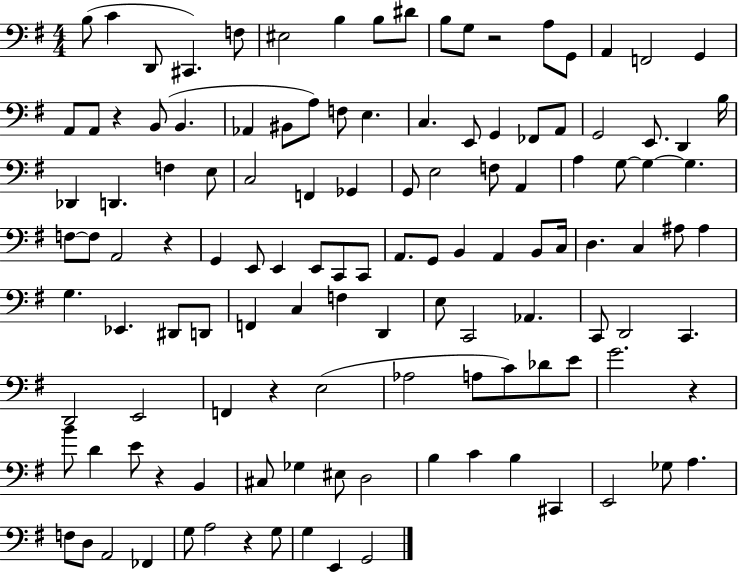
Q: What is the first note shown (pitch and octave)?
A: B3